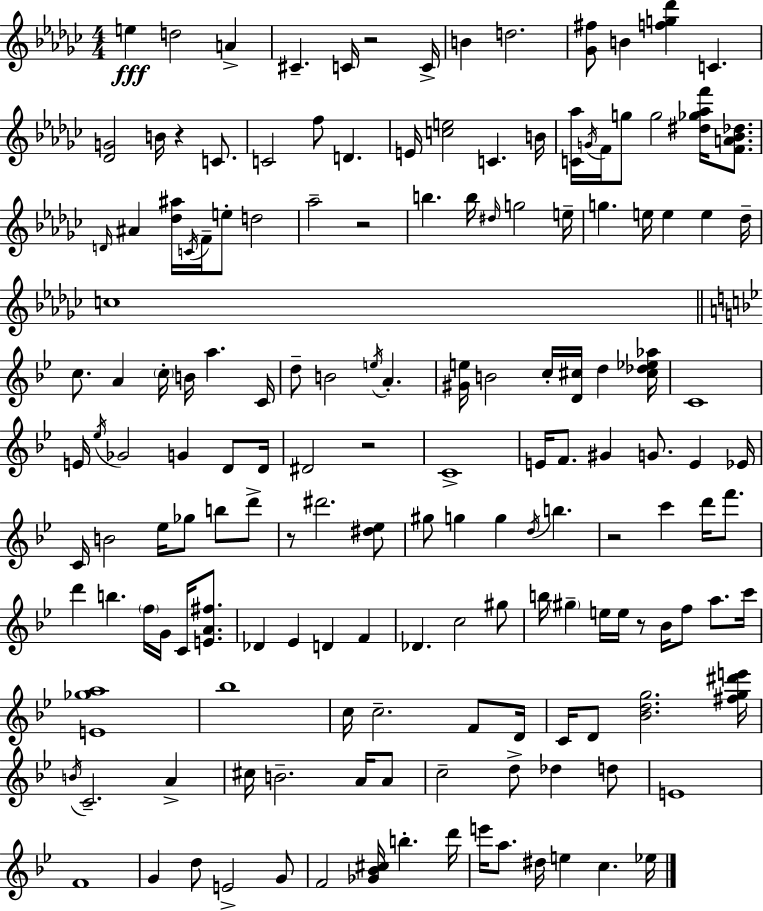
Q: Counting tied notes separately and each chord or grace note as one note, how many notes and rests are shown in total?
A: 160